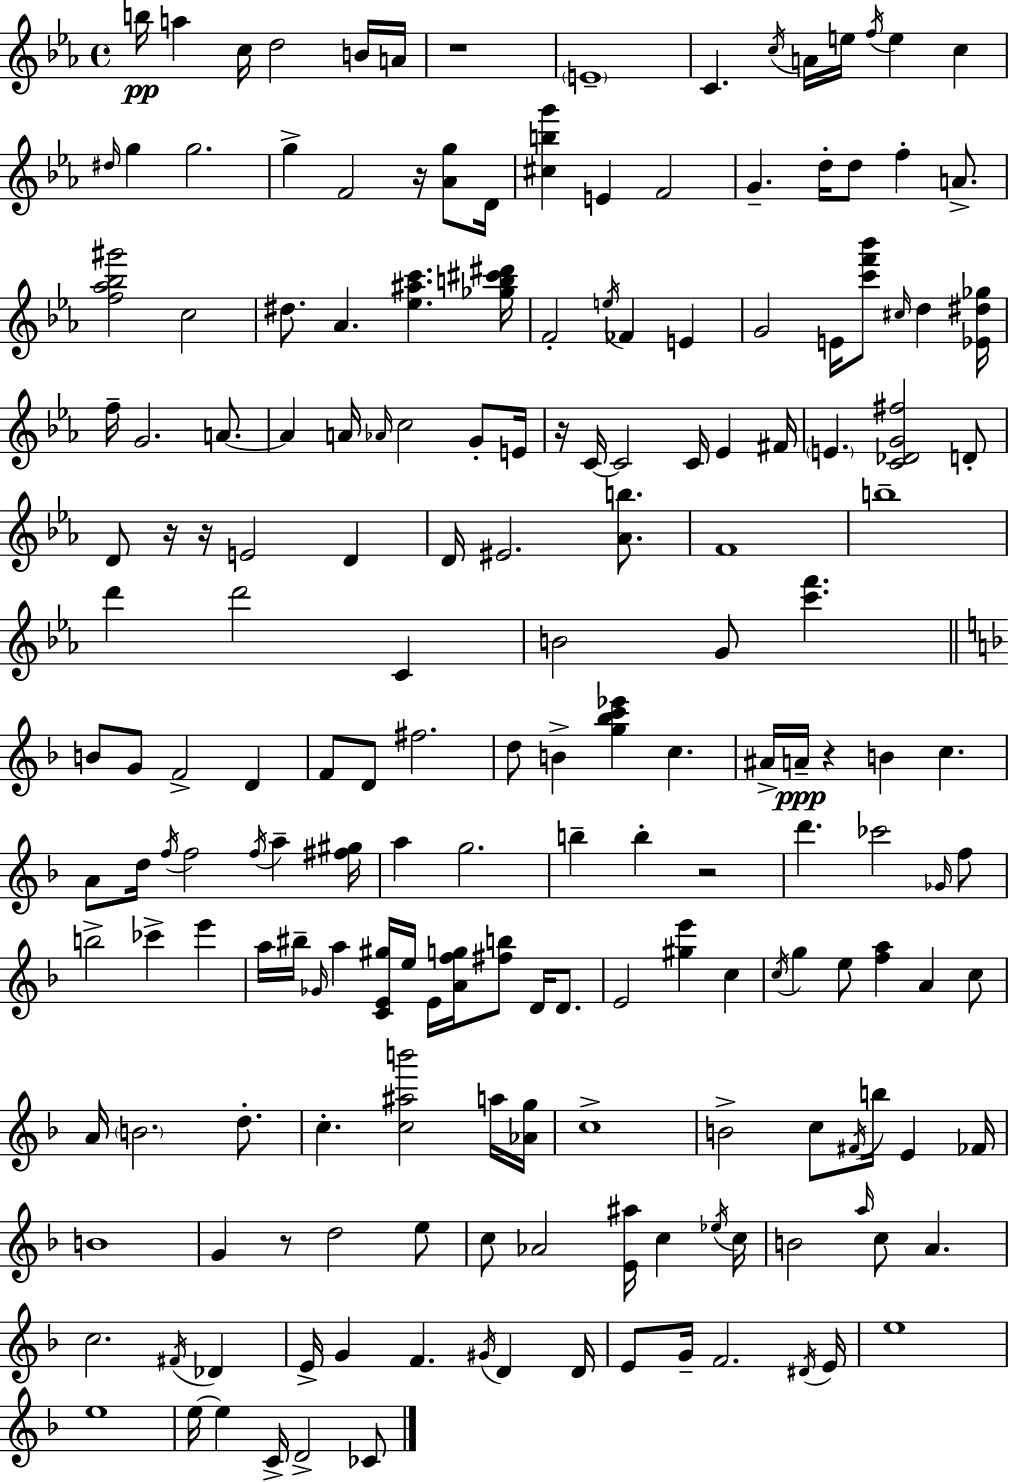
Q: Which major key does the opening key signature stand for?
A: Eb major